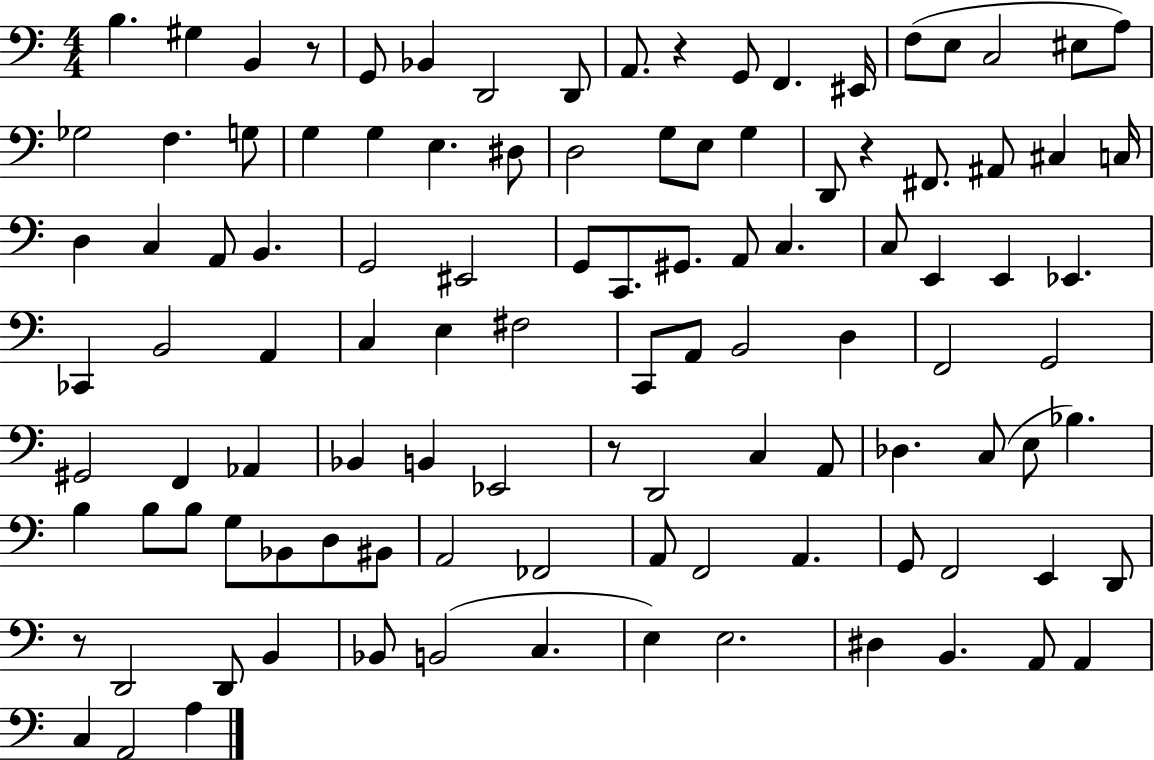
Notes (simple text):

B3/q. G#3/q B2/q R/e G2/e Bb2/q D2/h D2/e A2/e. R/q G2/e F2/q. E#2/s F3/e E3/e C3/h E#3/e A3/e Gb3/h F3/q. G3/e G3/q G3/q E3/q. D#3/e D3/h G3/e E3/e G3/q D2/e R/q F#2/e. A#2/e C#3/q C3/s D3/q C3/q A2/e B2/q. G2/h E#2/h G2/e C2/e. G#2/e. A2/e C3/q. C3/e E2/q E2/q Eb2/q. Cb2/q B2/h A2/q C3/q E3/q F#3/h C2/e A2/e B2/h D3/q F2/h G2/h G#2/h F2/q Ab2/q Bb2/q B2/q Eb2/h R/e D2/h C3/q A2/e Db3/q. C3/e E3/e Bb3/q. B3/q B3/e B3/e G3/e Bb2/e D3/e B#2/e A2/h Fb2/h A2/e F2/h A2/q. G2/e F2/h E2/q D2/e R/e D2/h D2/e B2/q Bb2/e B2/h C3/q. E3/q E3/h. D#3/q B2/q. A2/e A2/q C3/q A2/h A3/q